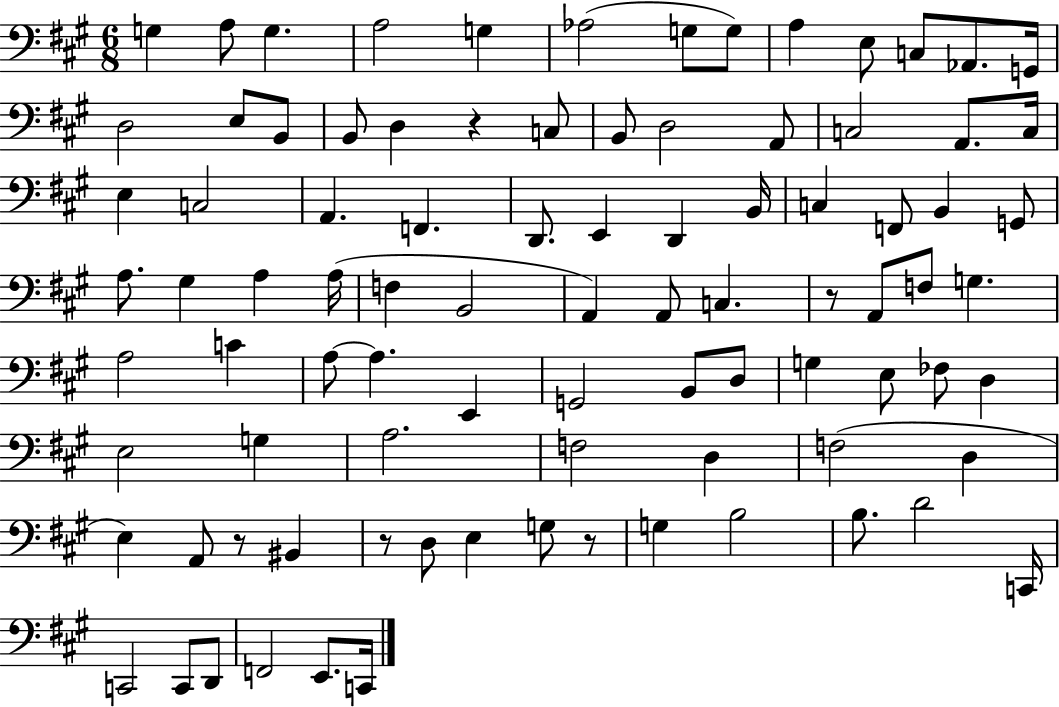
X:1
T:
M:6/8
L:1/8
K:A clef=bass
=G,2 A, =G,3 | A,4 =G,2 | (_A,4 =G, =G,) | A,2 E, =C, _A,,3/2 =G,,/2 |
D,4 E, B,, | B,, D,2 z2 =C, | B,, D,4 A,, | =C,4 A,,3/2 =C,/2 |
E,2 =C,4 | A,,3 =F,,3 | D,,3/2 E,,2 D,,2 B,,/2 | =C,2 =F,, B,,2 =G,, |
A,3/2 G,2 A,2 (A,/2 | =F,2 B,,4 | A,,2) A,, =C,3 | z A,, =F, =G,3 |
A,4 =C2 | A,- A,3 E,,2 | =G,,4 B,, D, | =G,2 E, _F, D,2 |
E,4 =G,2 | A,6 | =F,4 D,2 | (=F,4 D,2 |
E,2) A,, z ^B,,2 | z D, E,2 =G, z | =G,2 B,4 | B,3/2 D4 =C,,/2 |
=C,,4 =C,, D,, | =F,,4 E,,3/2 =C,,/2 |]